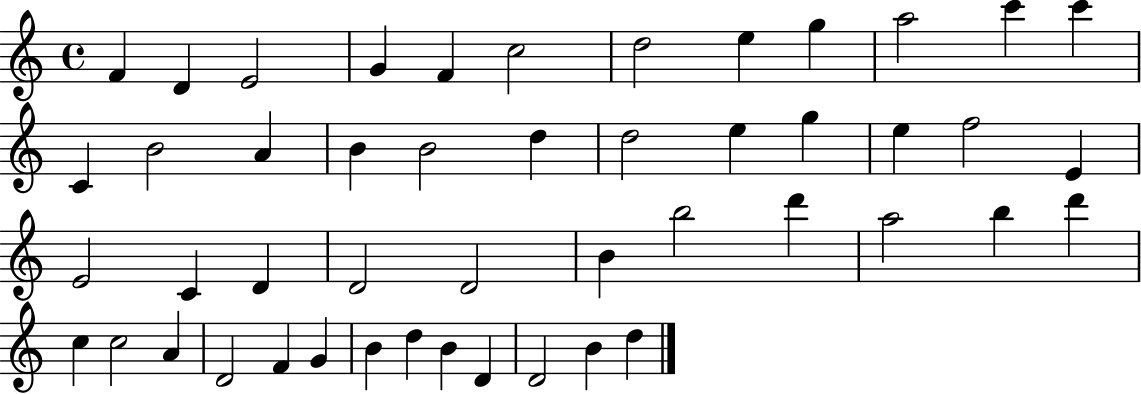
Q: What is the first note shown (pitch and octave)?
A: F4